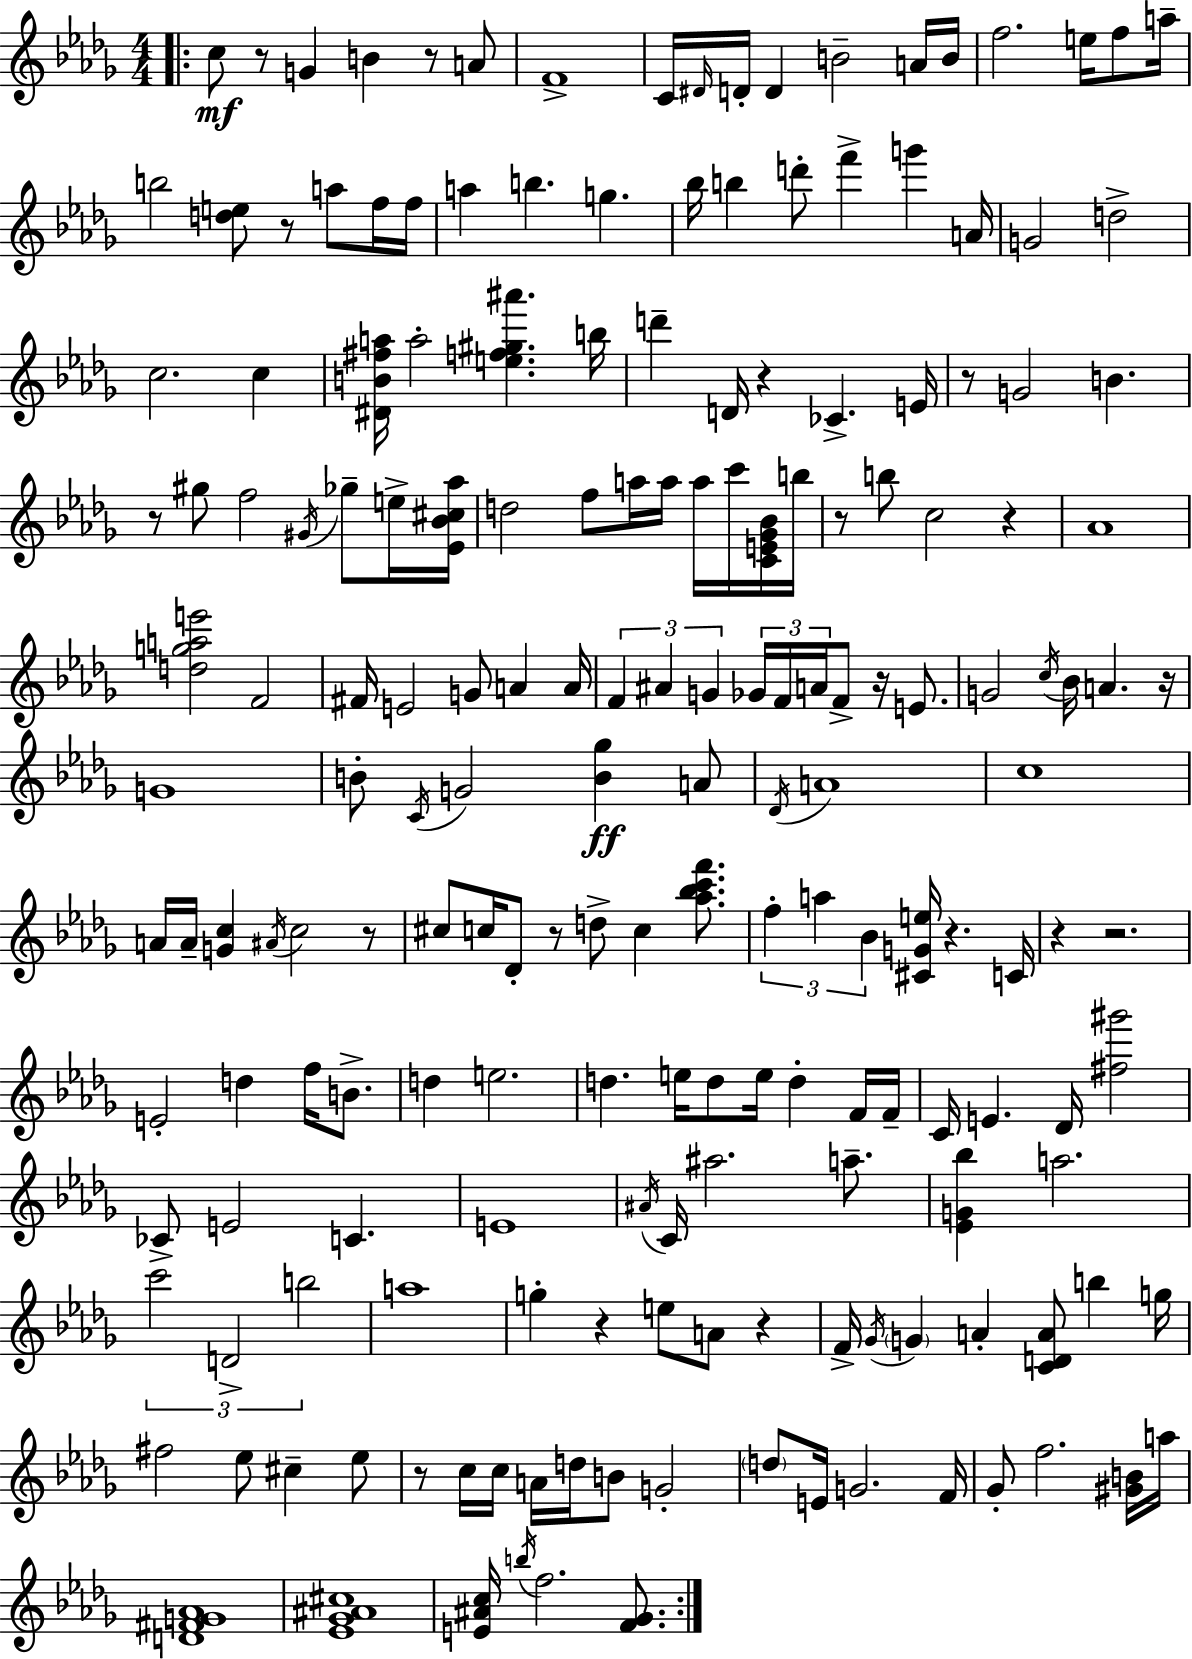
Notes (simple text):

C5/e R/e G4/q B4/q R/e A4/e F4/w C4/s {D#4/s} D4/s D4/q B4/h A4/s B4/s F5/h. E5/s F5/e A5/s B5/h [D5,E5]/e R/e A5/e F5/s F5/s A5/q B5/q. G5/q. Bb5/s B5/q D6/e F6/q G6/q A4/s G4/h D5/h C5/h. C5/q [D#4,B4,F#5,A5]/s A5/h [E5,F5,G#5,A#6]/q. B5/s D6/q D4/s R/q Cb4/q. E4/s R/e G4/h B4/q. R/e G#5/e F5/h {G#4/s} Gb5/e E5/s [Eb4,Bb4,C#5,Ab5]/s D5/h F5/e A5/s A5/s A5/s C6/s [C4,E4,Gb4,Bb4]/s B5/s R/e B5/e C5/h R/q Ab4/w [D5,G5,A5,E6]/h F4/h F#4/s E4/h G4/e A4/q A4/s 3(F4/q A#4/q G4/q) 3(Gb4/s F4/s A4/s) F4/e R/s E4/e. G4/h {C5/s} Bb4/s A4/q. R/s G4/w B4/e {C4/s} G4/h [B4,Gb5]/q A4/e {Db4/s} A4/w C5/w A4/s A4/s [G4,C5]/q {A#4/s} C5/h R/e C#5/e C5/s Db4/e R/e D5/e C5/q [Ab5,Bb5,C6,F6]/e. 3(F5/q A5/q Bb4/q) [C#4,G4,E5]/s R/q. C4/s R/q R/h. E4/h D5/q F5/s B4/e. D5/q E5/h. D5/q. E5/s D5/e E5/s D5/q F4/s F4/s C4/s E4/q. Db4/s [F#5,G#6]/h Cb4/e E4/h C4/q. E4/w {A#4/s} C4/s A#5/h. A5/e. [Eb4,G4,Bb5]/q A5/h. 3(C6/h D4/h B5/h) A5/w G5/q R/q E5/e A4/e R/q F4/s {Gb4/s} G4/q A4/q [C4,D4,A4]/e B5/q G5/s F#5/h Eb5/e C#5/q Eb5/e R/e C5/s C5/s A4/s D5/s B4/e G4/h D5/e E4/s G4/h. F4/s Gb4/e F5/h. [G#4,B4]/s A5/s [D4,F#4,G4,Ab4]/w [Eb4,Gb4,A#4,C#5]/w [E4,A#4,C5]/s {B5/s} F5/h. [F4,Gb4]/e.